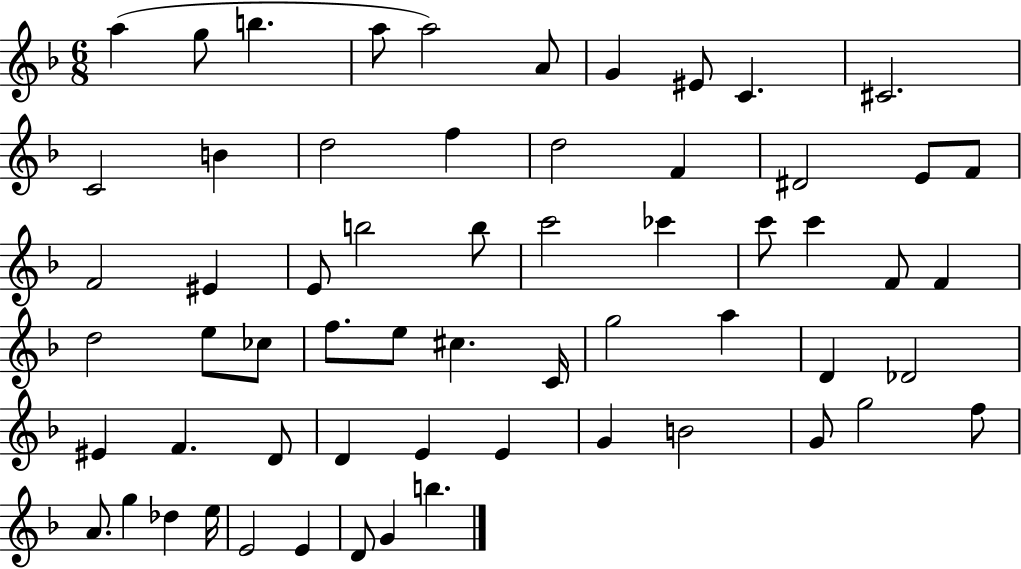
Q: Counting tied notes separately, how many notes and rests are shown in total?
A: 61